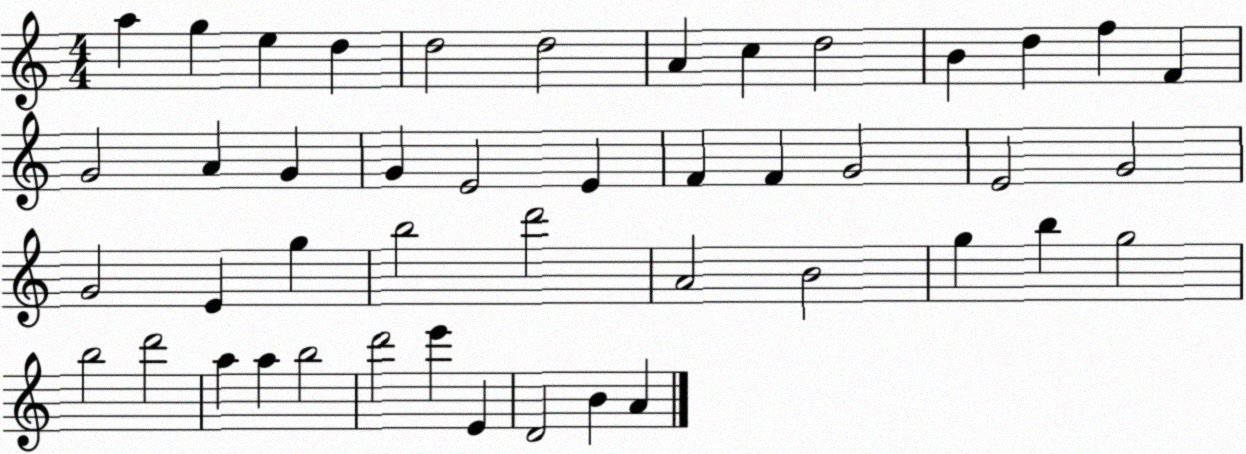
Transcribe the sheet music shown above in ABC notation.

X:1
T:
M:4/4
L:1/8
K:C
a2 g2 e2 d2 | d4 d4 | A2 c2 d4 | B2 d2 f2 F2 |
G4 A2 G2 | G2 E4 E2 | F2 F2 G4 | E4 G4 |
G4 E2 g2 | b4 d'4 | A4 B4 | g2 b2 g4 |
b4 d'4 | a2 a2 b4 | d'4 e'2 E2 | D4 B2 A2 |]